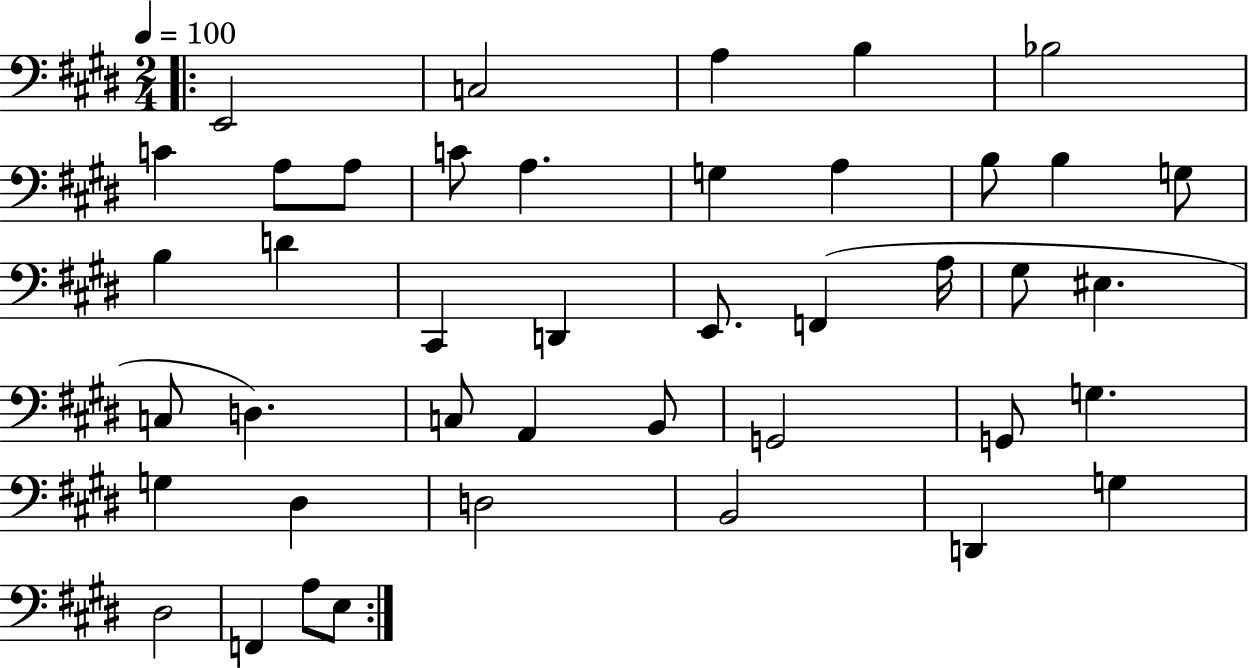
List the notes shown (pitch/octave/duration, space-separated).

E2/h C3/h A3/q B3/q Bb3/h C4/q A3/e A3/e C4/e A3/q. G3/q A3/q B3/e B3/q G3/e B3/q D4/q C#2/q D2/q E2/e. F2/q A3/s G#3/e E#3/q. C3/e D3/q. C3/e A2/q B2/e G2/h G2/e G3/q. G3/q D#3/q D3/h B2/h D2/q G3/q D#3/h F2/q A3/e E3/e